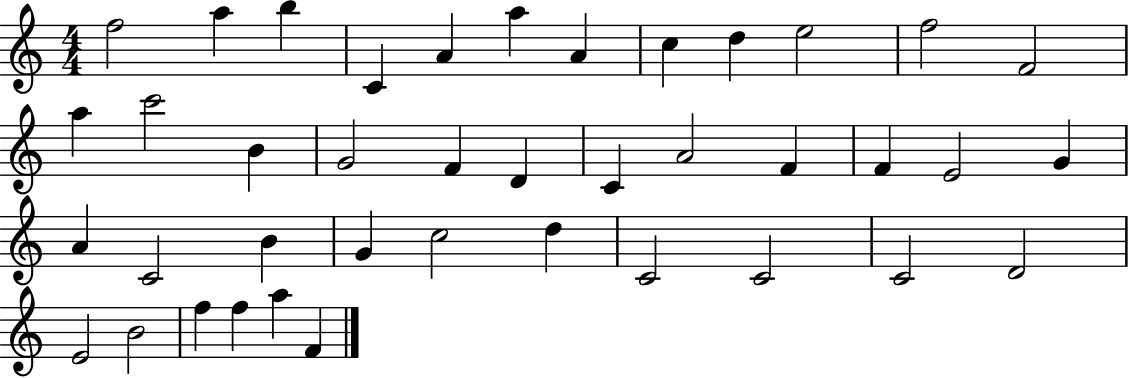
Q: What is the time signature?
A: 4/4